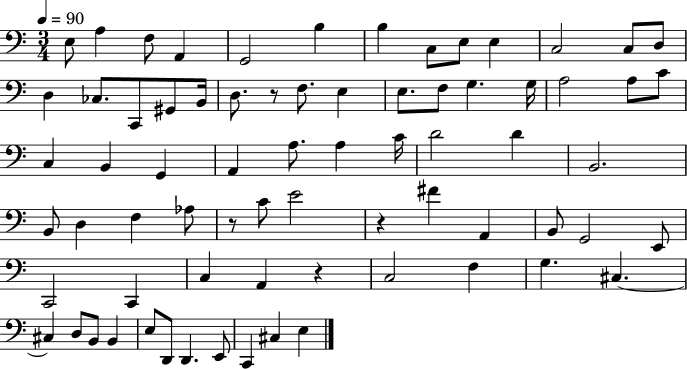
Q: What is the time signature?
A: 3/4